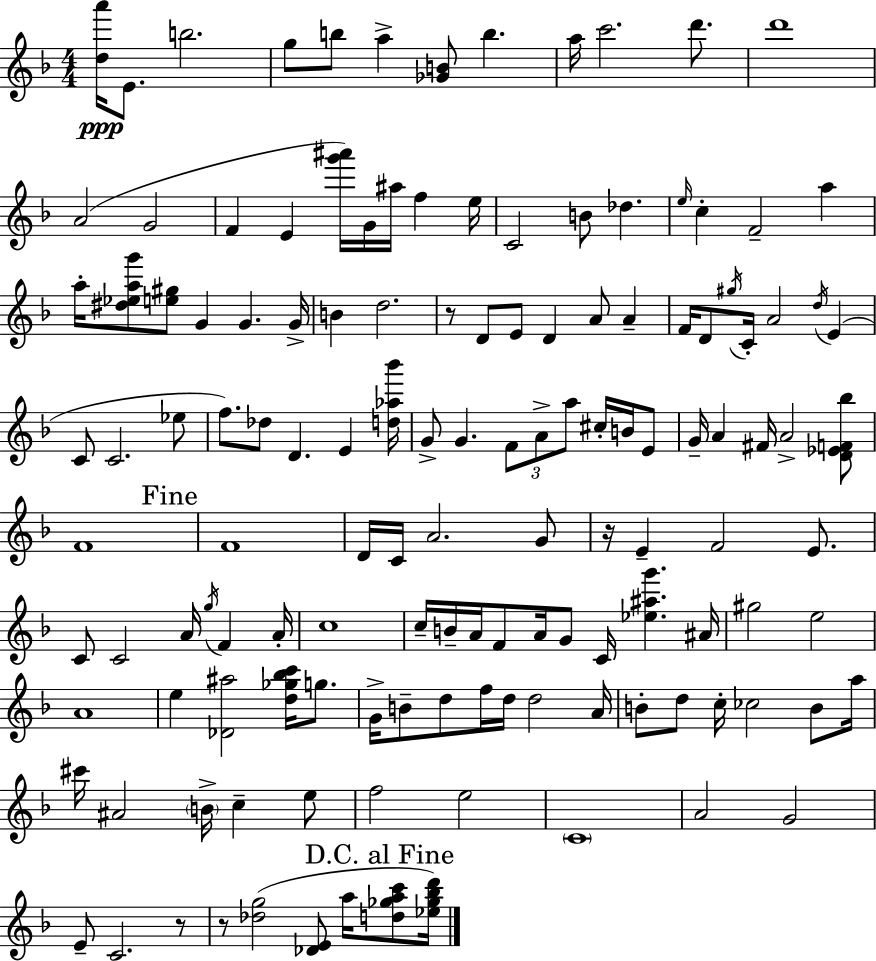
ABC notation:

X:1
T:
M:4/4
L:1/8
K:Dm
!ppp![da']/2 E3/2 =b6 | g =b !accent!a2 [_G=B] =b3 | a/2 c'6 d'3/2 | d'8 |
(A4 G4 | F2 E2 [g'^a']/2) G/2 ^a/2 f2 e/2 | C4 =B _d3 | {e/2} .c2 !tenuto!F4 a2 |
.a/2 [^d_eag'] [=e^g] =G2 =G3 !accent!=G/2 | =B2 d6 | z D E D2 A !tenuto!A2 | F/2 D {/^g/2} .C/2 A4 {/d/2} (E2 |
C C6 _e | f3/2) _d =D3 E2 [=d_ab']/2 | !accent!G G3 (3F !accent!A a .^c/2 =B/2 E | !tenuto!G/2 A2 ^F/2 !accent!A4 [D_E=Fb] |
F8 "^Fine"| F8 | D/2 C/2 A6 G | z/2 !tenuto!E2 F4 E3/2 |
C C4 A/2 {/g/2} F2 .A/2 | c8 | !tenuto!c/2 !tenuto!=B/2 A/2 F A/2 G C/2 [_e^ag']3 ^A/2 | ^g4 e4 |
A8 | e2 [_D^a]4 [=d_gbc']/2 =g3/2 | !accent!G/2 !tenuto!=B d f/2 d/2 d4 A/2 | .=B d .c/2 _c4 =B a/2 |
^c'/2 ^A4 !accent!=B/2 !tenuto!=c2 e | f4 e4 | C8 | A4 G4 |
!tenuto!E C6 z | z ([_dg]4 [_DE] a/2 [=d_gac'] [_e_gb=d']/2) "^D.C. al Fine"|]